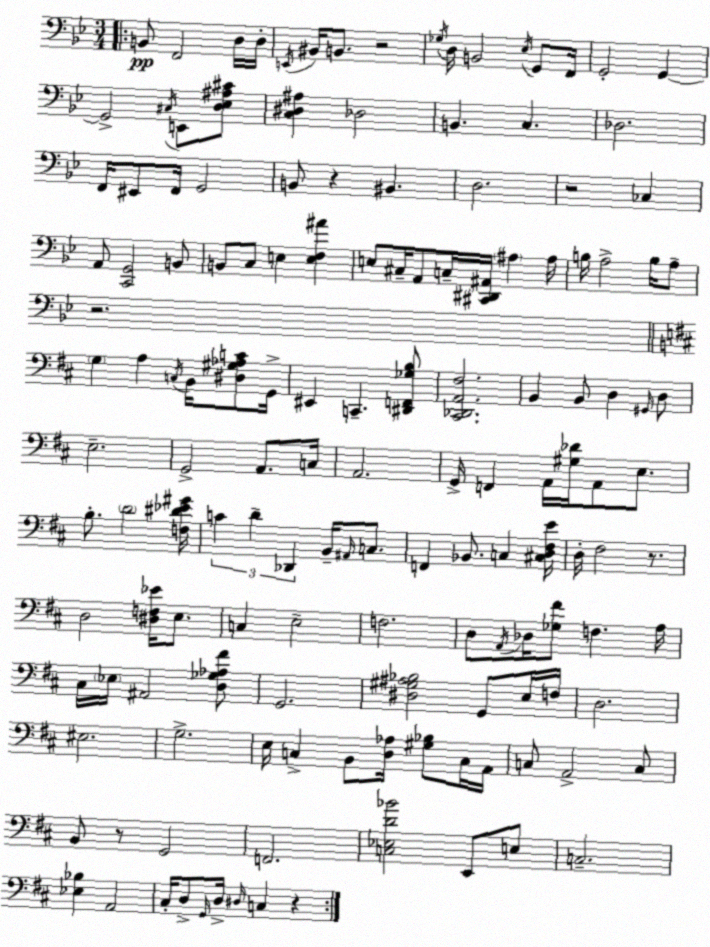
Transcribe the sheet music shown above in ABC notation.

X:1
T:
M:3/4
L:1/8
K:Gm clef=bass
|: !pp!=B,, F,,4 D,/2 .D,/2 | {/=E,,/2} ^B,,/2 =B,,3/2 z4 | {/_G,/2} D,/2 =B,,4 {/E,/2} =G,, F,,/2 | .G,,4 G,,2- |
!accent!G,,4 {/^C,/2} =E,, [D,_E,^A,^C] | [C,^D,^A,]2 _D,4 | =B,,3 C,3 | _D,6 |
F,,/2 ^E,, F,,/2 G,,4 | =B,, z2 ^B,,3 | D,6 | z4 _C,2 |
A,, [C,,G,,]4 =B,, | =B,, C, =E,2 [=E,F,^A]2 | =E, !tenuto!^C,/2 A,, !tenuto!=C,/2 [^C,,^D,,^A,,]/2 ^A,2 ^A,/2 | =B,/2 !accent!A,4 =B,/2 !tenuto!A, |
z6 ||
K:D clef=bass
G,2 A,2 {/=C,/2} B,,/2 [^D,^G,_A,=C] !accent!=G,,/2 | ^E,,2 !tenuto!=C,,3 [^D,,=F,,_G,B,] | [C,,_D,,A,,F,]6 | B,,2 B,, D,2 {^G,,/2} D, |
!tenuto!E,6 | !accent!G,,4 A,,3/2 =C,/2 | A,,6 | !accent!G,,/2 =F,,2 A,,/2 [^G,_D]/2 A,, E,3/2 |
.B,3/2 D4 [=F,^D_E^G]/2 | (3=C2 !tenuto!D2 _D,,2 !tenuto!B,,/2 {^A,,/2} =C,3/2 | =F,,2 _B,,3/2 =C,2 [^C,D,^F,E]/2 | .D,/2 F,4 z3/2 |
D,4 [^D,=F,_E]/2 =E,3/2 | =C,2 !tenuto!E,4 | =F,6 | D, {/A,,/2} _D,/2 [_G,F] =F,3 A,/2 |
C,/2 _E,/2 ^A,,4 [D,_G,_A,F] | G,,6 | [^D,^G,^A,_B,]4 =G,, E,/2 =F,/2 | D,6 |
^E,6 | !accent!G,6 | E,/2 !accent!=C,2 B,, [D,_A,]/2 [^G,_B,] =C,/2 =A,,/2 | =C, !accent!A,,4 =C, |
B,, z G,,4 | =F,,6 | [=C,_E,D_B]4 =E,, =E, | !tenuto!=C,6 |
[_E,_B,]2 A,,4 | .C,/2 !accent!D, {G,,/2} !accent!D,/2 {^D,/2} =C,2 z2 :|